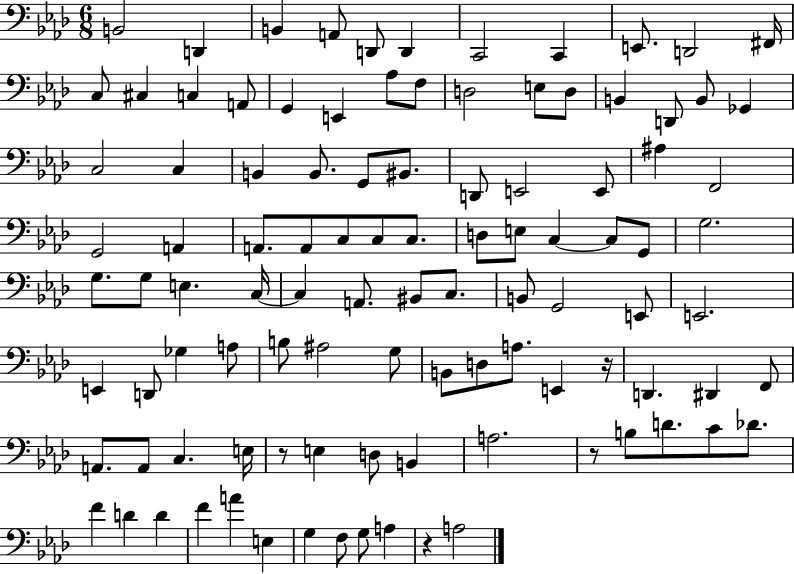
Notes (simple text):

B2/h D2/q B2/q A2/e D2/e D2/q C2/h C2/q E2/e. D2/h F#2/s C3/e C#3/q C3/q A2/e G2/q E2/q Ab3/e F3/e D3/h E3/e D3/e B2/q D2/e B2/e Gb2/q C3/h C3/q B2/q B2/e. G2/e B#2/e. D2/e E2/h E2/e A#3/q F2/h G2/h A2/q A2/e. A2/e C3/e C3/e C3/e. D3/e E3/e C3/q C3/e G2/e G3/h. G3/e. G3/e E3/q. C3/s C3/q A2/e. B#2/e C3/e. B2/e G2/h E2/e E2/h. E2/q D2/e Gb3/q A3/e B3/e A#3/h G3/e B2/e D3/e A3/e. E2/q R/s D2/q. D#2/q F2/e A2/e. A2/e C3/q. E3/s R/e E3/q D3/e B2/q A3/h. R/e B3/e D4/e. C4/e Db4/e. F4/q D4/q D4/q F4/q A4/q E3/q G3/q F3/e G3/e A3/q R/q A3/h